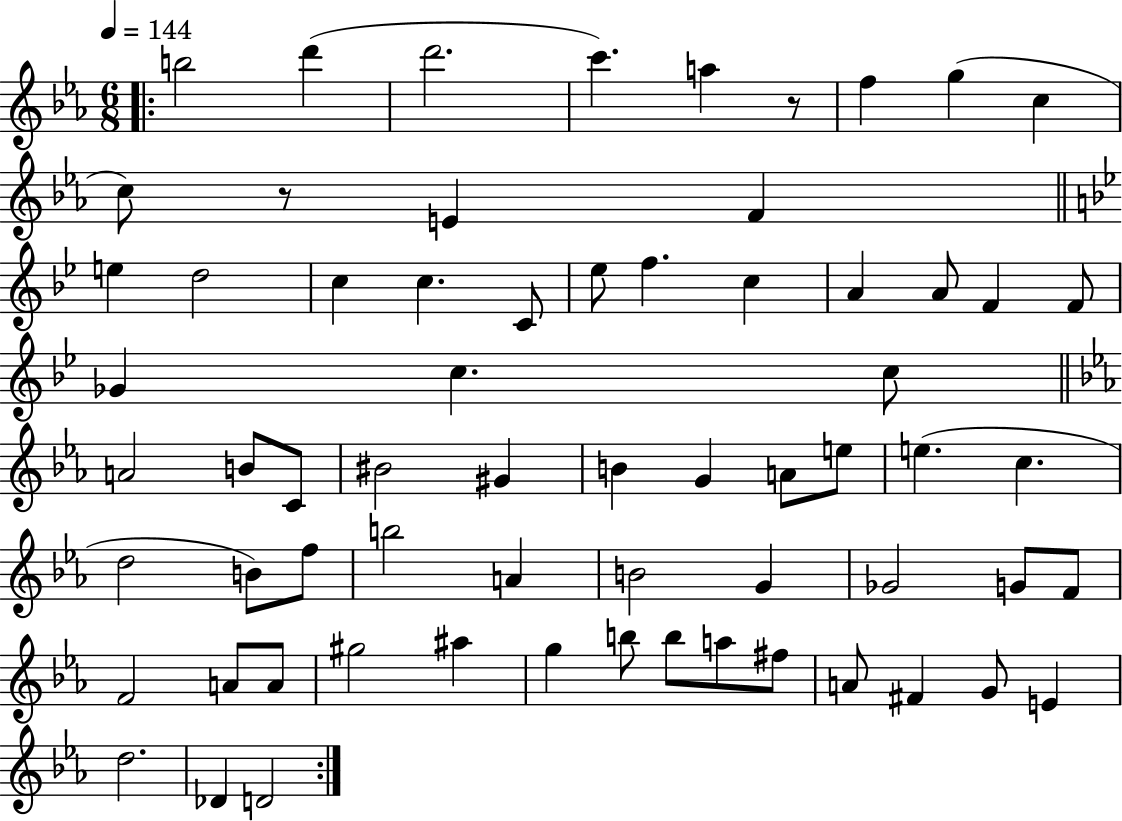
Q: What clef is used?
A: treble